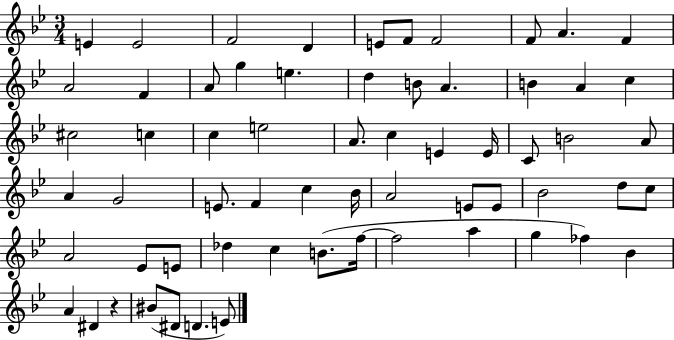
{
  \clef treble
  \numericTimeSignature
  \time 3/4
  \key bes \major
  e'4 e'2 | f'2 d'4 | e'8 f'8 f'2 | f'8 a'4. f'4 | \break a'2 f'4 | a'8 g''4 e''4. | d''4 b'8 a'4. | b'4 a'4 c''4 | \break cis''2 c''4 | c''4 e''2 | a'8. c''4 e'4 e'16 | c'8 b'2 a'8 | \break a'4 g'2 | e'8. f'4 c''4 bes'16 | a'2 e'8 e'8 | bes'2 d''8 c''8 | \break a'2 ees'8 e'8 | des''4 c''4 b'8.( f''16~ | f''2 a''4 | g''4 fes''4) bes'4 | \break a'4 dis'4 r4 | bis'8( dis'8 d'4. e'8) | \bar "|."
}